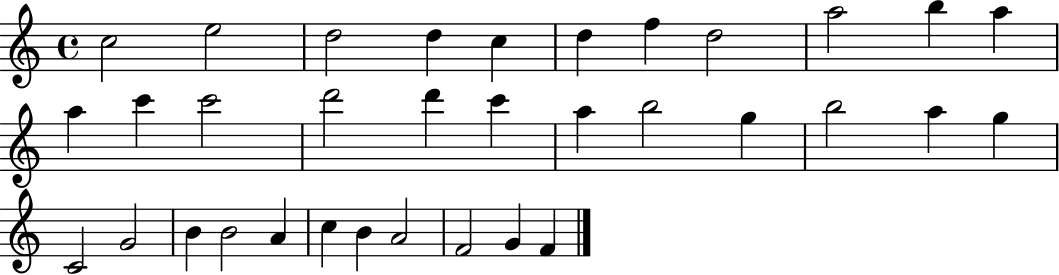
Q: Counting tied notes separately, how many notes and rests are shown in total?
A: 34